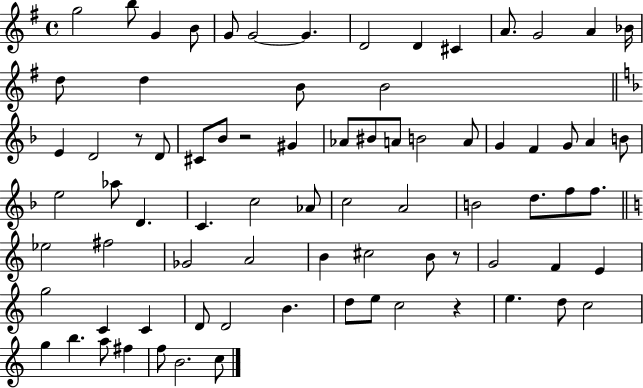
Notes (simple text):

G5/h B5/e G4/q B4/e G4/e G4/h G4/q. D4/h D4/q C#4/q A4/e. G4/h A4/q Bb4/s D5/e D5/q B4/e B4/h E4/q D4/h R/e D4/e C#4/e Bb4/e R/h G#4/q Ab4/e B#4/e A4/e B4/h A4/e G4/q F4/q G4/e A4/q B4/e E5/h Ab5/e D4/q. C4/q. C5/h Ab4/e C5/h A4/h B4/h D5/e. F5/e F5/e. Eb5/h F#5/h Gb4/h A4/h B4/q C#5/h B4/e R/e G4/h F4/q E4/q G5/h C4/q C4/q D4/e D4/h B4/q. D5/e E5/e C5/h R/q E5/q. D5/e C5/h G5/q B5/q. A5/e F#5/q F5/e B4/h. C5/e